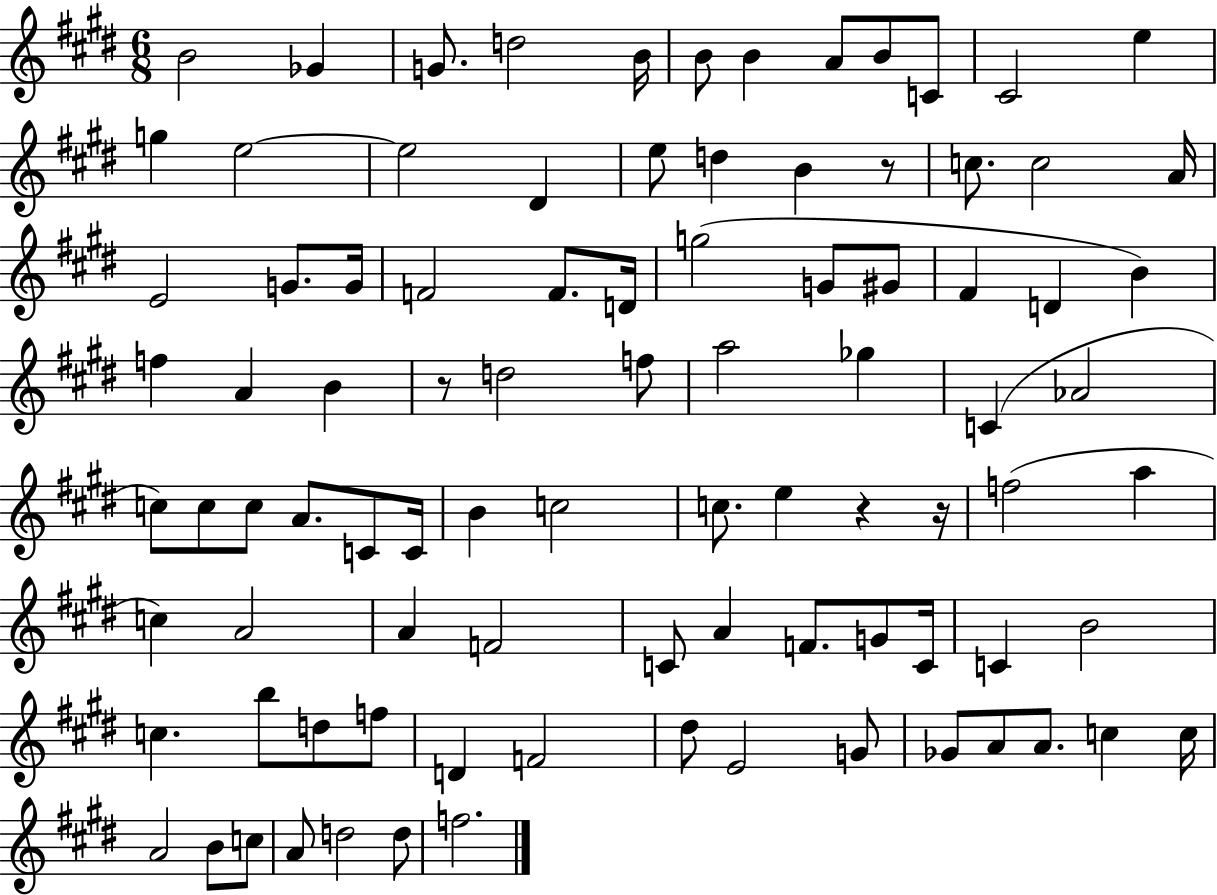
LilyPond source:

{
  \clef treble
  \numericTimeSignature
  \time 6/8
  \key e \major
  b'2 ges'4 | g'8. d''2 b'16 | b'8 b'4 a'8 b'8 c'8 | cis'2 e''4 | \break g''4 e''2~ | e''2 dis'4 | e''8 d''4 b'4 r8 | c''8. c''2 a'16 | \break e'2 g'8. g'16 | f'2 f'8. d'16 | g''2( g'8 gis'8 | fis'4 d'4 b'4) | \break f''4 a'4 b'4 | r8 d''2 f''8 | a''2 ges''4 | c'4( aes'2 | \break c''8) c''8 c''8 a'8. c'8 c'16 | b'4 c''2 | c''8. e''4 r4 r16 | f''2( a''4 | \break c''4) a'2 | a'4 f'2 | c'8 a'4 f'8. g'8 c'16 | c'4 b'2 | \break c''4. b''8 d''8 f''8 | d'4 f'2 | dis''8 e'2 g'8 | ges'8 a'8 a'8. c''4 c''16 | \break a'2 b'8 c''8 | a'8 d''2 d''8 | f''2. | \bar "|."
}